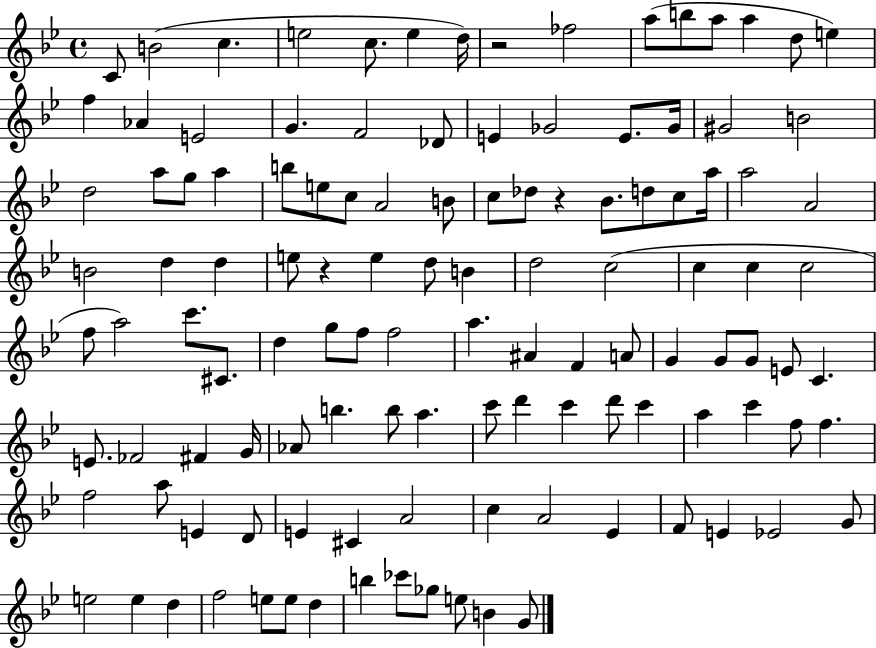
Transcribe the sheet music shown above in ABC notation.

X:1
T:
M:C
L:1/8
K:Bb
C (=B4 c3 | =e4 c3/2 =e2 d/2) | z4 _f4 | (a =b a a2 d =e2) |
f2 _A2 =E4 | G3 F4 _D | =E2 _G4 =E3/2 _G/2 | ^G4 =B4 |
d4 a g a2 | =b =e c A4 =B | c _d z2 B3/2 =d c a/2 | a4 A4 |
=B4 d2 d2 | =e z2 =e2 d =B2 | d4 (c4 | c2 c2 c4 |
f a4) c'3/2 ^C3/2 | d2 g f f4 | a3 ^A2 F2 =A | G2 G G =E C3 |
=E3/2 _F4 ^F2 G/2 | _A =b3 =b =a3 | c' d'2 c'2 d' c'2 | a2 c'2 f f3 |
f4 a =E2 D | =E2 ^C2 A4 | c2 A4 E2 | F =E2 _E4 G |
=e4 =e2 d2 | f4 =e =e d2 | =b2 _c' _g =e =B2 =G |]